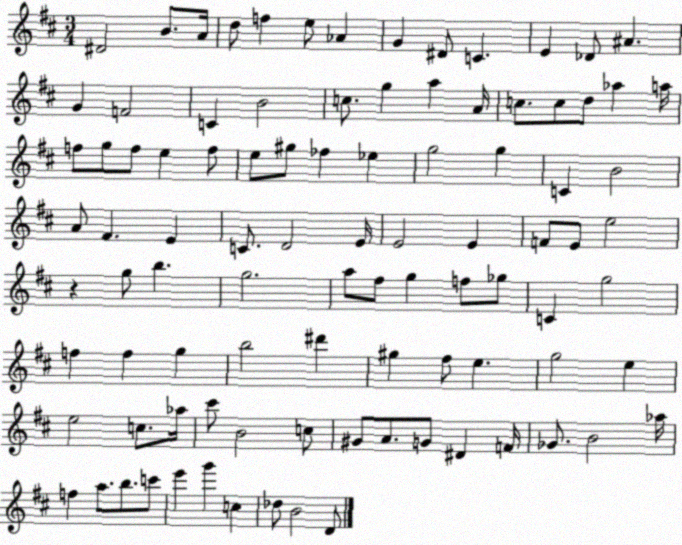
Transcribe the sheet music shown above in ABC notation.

X:1
T:
M:3/4
L:1/8
K:D
^D4 B3/2 A/2 | d =f2 e _A2 | G2 ^D =C3 | E2 _D ^A3 |
G2 =F4 | =C2 B4 | =c3/2 g2 a2 A/2 | =c3/2 =c d _a2 =a/2 |
=f g =f e2 =f | e ^g _f2 _e2 | g4 g2 | =C2 B4 |
A F3 E2 | =C3/2 D4 E/2 | E4 E2 | =F E e4 |
z2 g b3 | g6 | a f g2 =f _g | =C2 g4 |
=f2 =f2 g2 | b4 ^d'2 | ^g2 f e3 | g4 e2 |
e4 =c3/2 _a/2 | c' B4 =c | ^G A3/2 =G ^D2 =F/2 | _G3/2 B4 _a/2 |
=f2 a3/2 b3/2 =c' | e'2 g'2 =c2 | _d B4 =D |]